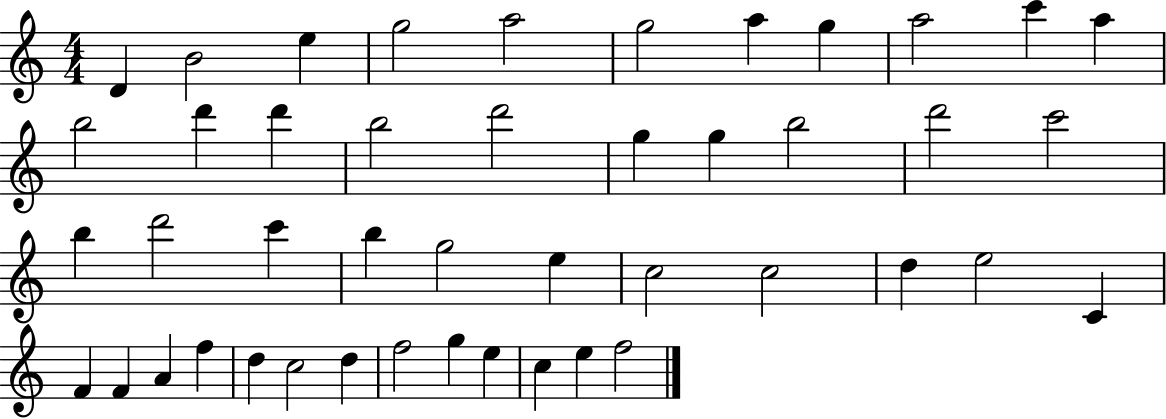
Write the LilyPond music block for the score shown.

{
  \clef treble
  \numericTimeSignature
  \time 4/4
  \key c \major
  d'4 b'2 e''4 | g''2 a''2 | g''2 a''4 g''4 | a''2 c'''4 a''4 | \break b''2 d'''4 d'''4 | b''2 d'''2 | g''4 g''4 b''2 | d'''2 c'''2 | \break b''4 d'''2 c'''4 | b''4 g''2 e''4 | c''2 c''2 | d''4 e''2 c'4 | \break f'4 f'4 a'4 f''4 | d''4 c''2 d''4 | f''2 g''4 e''4 | c''4 e''4 f''2 | \break \bar "|."
}